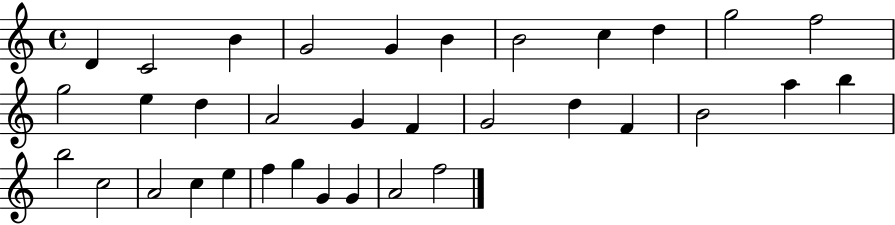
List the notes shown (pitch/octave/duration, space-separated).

D4/q C4/h B4/q G4/h G4/q B4/q B4/h C5/q D5/q G5/h F5/h G5/h E5/q D5/q A4/h G4/q F4/q G4/h D5/q F4/q B4/h A5/q B5/q B5/h C5/h A4/h C5/q E5/q F5/q G5/q G4/q G4/q A4/h F5/h